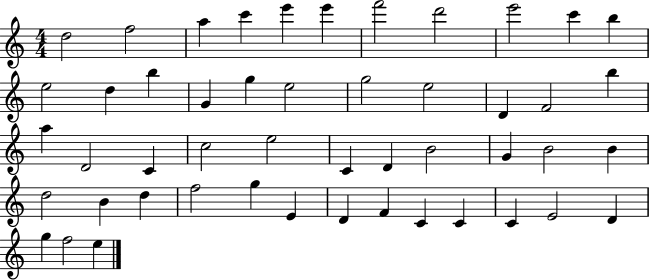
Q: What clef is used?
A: treble